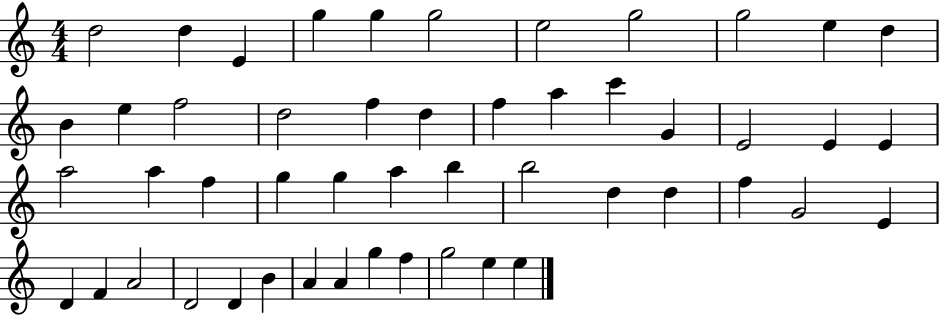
{
  \clef treble
  \numericTimeSignature
  \time 4/4
  \key c \major
  d''2 d''4 e'4 | g''4 g''4 g''2 | e''2 g''2 | g''2 e''4 d''4 | \break b'4 e''4 f''2 | d''2 f''4 d''4 | f''4 a''4 c'''4 g'4 | e'2 e'4 e'4 | \break a''2 a''4 f''4 | g''4 g''4 a''4 b''4 | b''2 d''4 d''4 | f''4 g'2 e'4 | \break d'4 f'4 a'2 | d'2 d'4 b'4 | a'4 a'4 g''4 f''4 | g''2 e''4 e''4 | \break \bar "|."
}